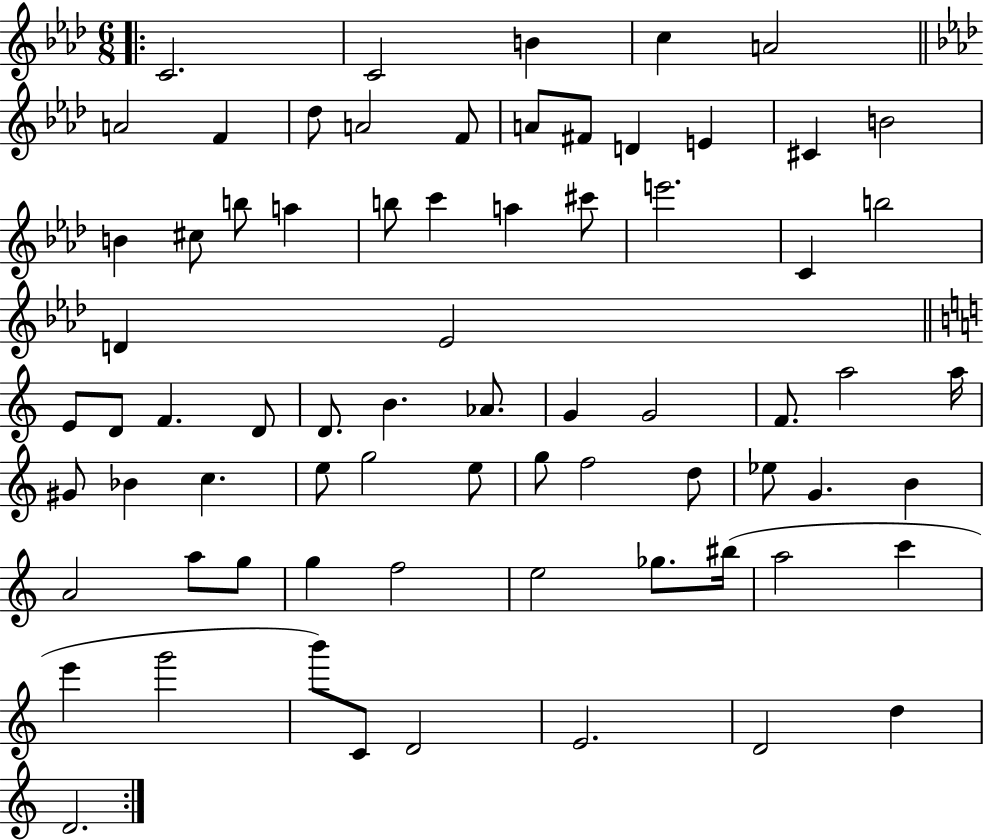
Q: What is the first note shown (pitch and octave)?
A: C4